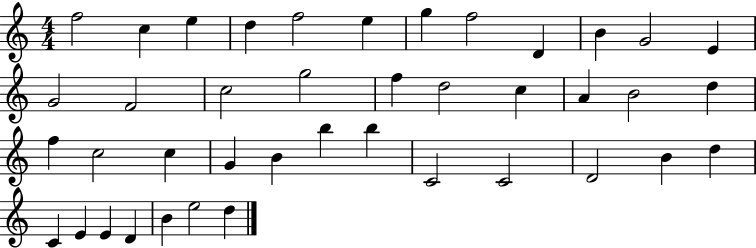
{
  \clef treble
  \numericTimeSignature
  \time 4/4
  \key c \major
  f''2 c''4 e''4 | d''4 f''2 e''4 | g''4 f''2 d'4 | b'4 g'2 e'4 | \break g'2 f'2 | c''2 g''2 | f''4 d''2 c''4 | a'4 b'2 d''4 | \break f''4 c''2 c''4 | g'4 b'4 b''4 b''4 | c'2 c'2 | d'2 b'4 d''4 | \break c'4 e'4 e'4 d'4 | b'4 e''2 d''4 | \bar "|."
}